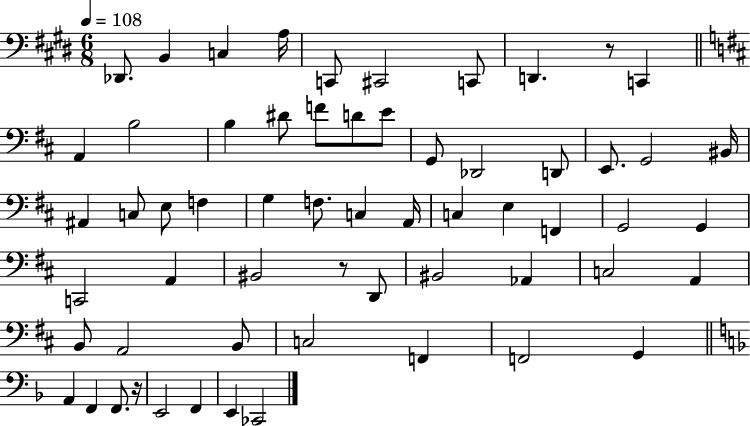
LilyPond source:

{
  \clef bass
  \numericTimeSignature
  \time 6/8
  \key e \major
  \tempo 4 = 108
  des,8. b,4 c4 a16 | c,8 cis,2 c,8 | d,4. r8 c,4 | \bar "||" \break \key d \major a,4 b2 | b4 dis'8 f'8 d'8 e'8 | g,8 des,2 d,8 | e,8. g,2 bis,16 | \break ais,4 c8 e8 f4 | g4 f8. c4 a,16 | c4 e4 f,4 | g,2 g,4 | \break c,2 a,4 | bis,2 r8 d,8 | bis,2 aes,4 | c2 a,4 | \break b,8 a,2 b,8 | c2 f,4 | f,2 g,4 | \bar "||" \break \key f \major a,4 f,4 f,8. r16 | e,2 f,4 | e,4 ces,2 | \bar "|."
}